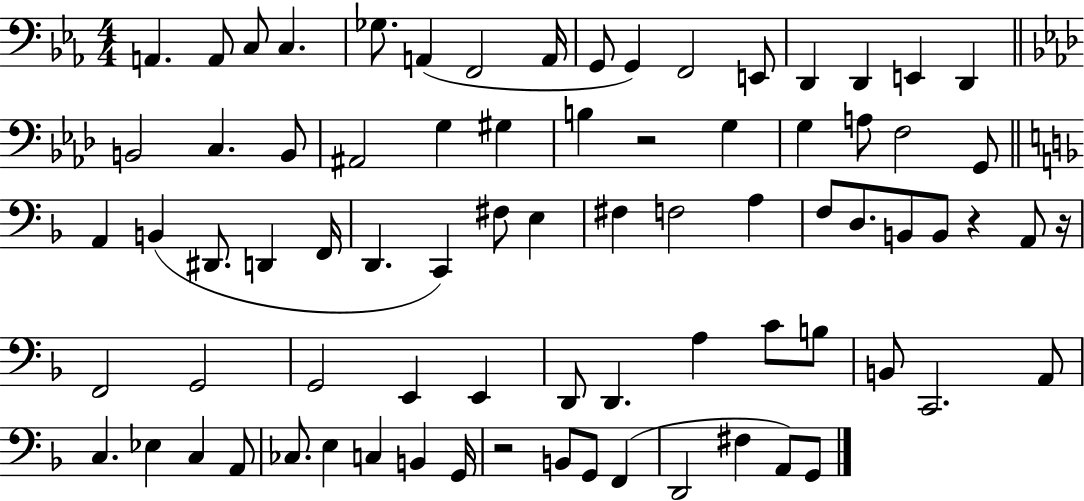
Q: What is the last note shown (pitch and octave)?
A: G2